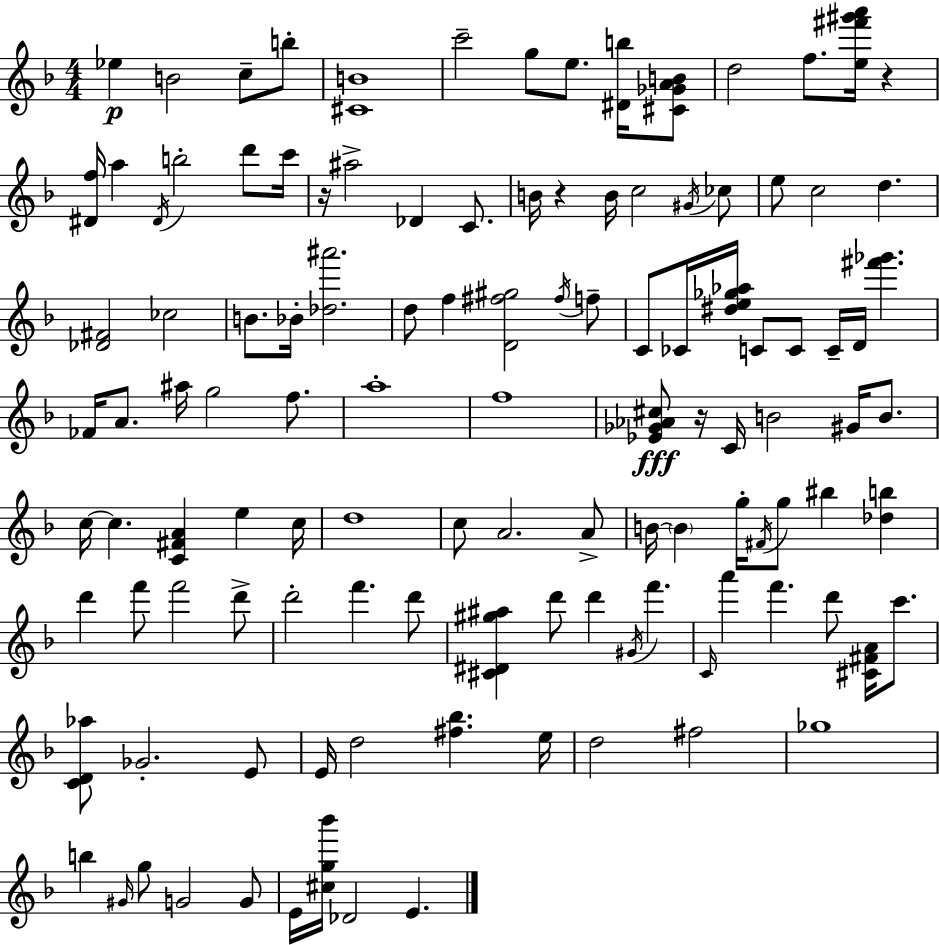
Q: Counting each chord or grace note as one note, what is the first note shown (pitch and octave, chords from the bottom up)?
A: Eb5